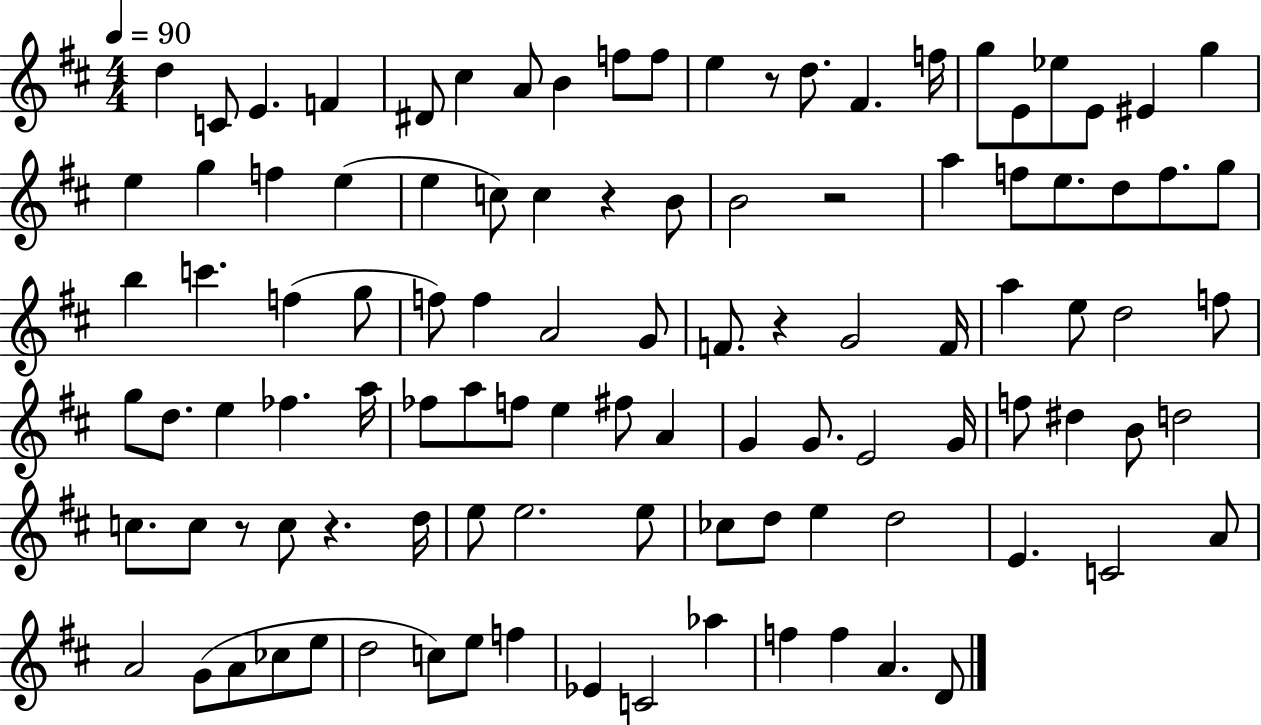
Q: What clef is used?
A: treble